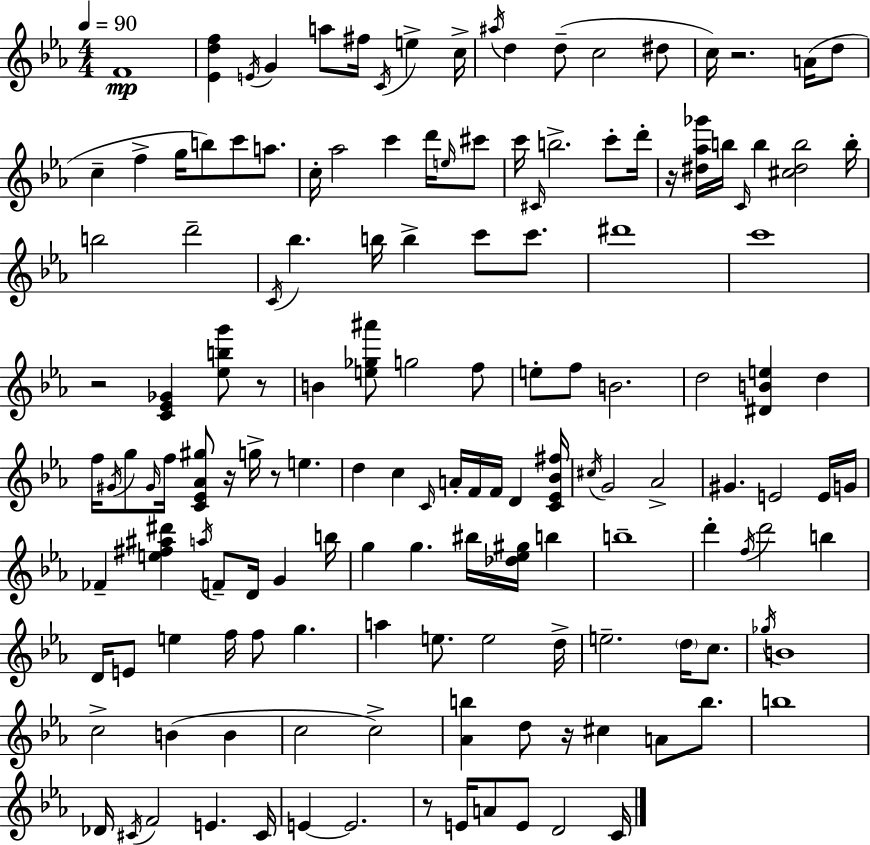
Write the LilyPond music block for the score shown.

{
  \clef treble
  \numericTimeSignature
  \time 4/4
  \key c \minor
  \tempo 4 = 90
  f'1\mp | <ees' d'' f''>4 \acciaccatura { e'16 } g'4 a''8 fis''16 \acciaccatura { c'16 } e''4-> c''16-> | \acciaccatura { ais''16 } d''4 d''8--( c''2 dis''8 | c''16) r2. a'16( d''8 | \break c''4-- f''4-> g''16 b''8) c'''8 a''8. | c''16-. aes''2 c'''4 d'''16 \grace { e''16 } cis'''8 | c'''16 \grace { cis'16 } b''2.-> c'''8-. d'''16-. | r16 <dis'' aes'' ges'''>16 b''16 \grace { c'16 } b''4 <cis'' dis'' b''>2 b''16-. | \break b''2 d'''2-- | \acciaccatura { c'16 } bes''4. b''16 b''4-> c'''8 c'''8. | dis'''1 | c'''1 | \break r2 <c' ees' ges'>4 <ees'' b'' g'''>8 r8 | b'4 <e'' ges'' ais'''>8 g''2 f''8 | e''8-. f''8 b'2. | d''2 <dis' b' e''>4 d''4 | \break f''16 \acciaccatura { gis'16 } g''8 \grace { gis'16 } f''16 <c' ees' aes' gis''>8 r16 g''16-> r8 e''4. | d''4 c''4 \grace { c'16 } a'16-. f'16 f'16 d'4 <c' ees' bes' fis''>16 | \acciaccatura { cis''16 } g'2 aes'2-> | gis'4. e'2 e'16 g'16 | \break fes'4-- <e'' fis'' ais'' dis'''>4 \acciaccatura { a''16 } f'8-- d'16 g'4 b''16 | g''4 g''4. bis''16 <des'' ees'' gis''>16 b''4 | b''1-- | d'''4-. \acciaccatura { f''16 } d'''2 b''4 | \break d'16 e'8 e''4 f''16 f''8 g''4. | a''4 e''8. e''2 d''16-> | e''2.-- \parenthesize d''16 c''8. | \acciaccatura { ges''16 } b'1 | \break c''2-> b'4( b'4 | c''2 c''2->) | <aes' b''>4 d''8 r16 cis''4 a'8 b''8. | b''1 | \break des'16 \acciaccatura { cis'16 } f'2 e'4. cis'16 | e'4~ e'2. | r8 e'16 a'8 e'8 d'2 c'16 | \bar "|."
}